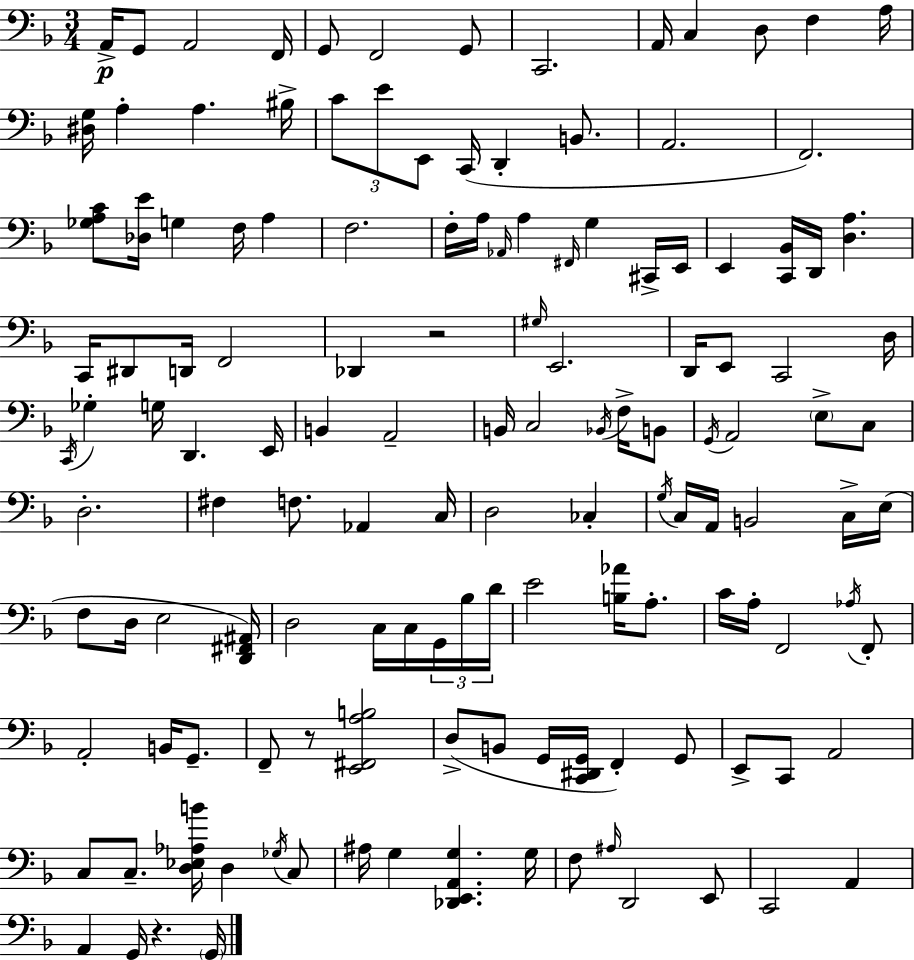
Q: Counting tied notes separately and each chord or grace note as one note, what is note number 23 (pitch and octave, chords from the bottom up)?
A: B2